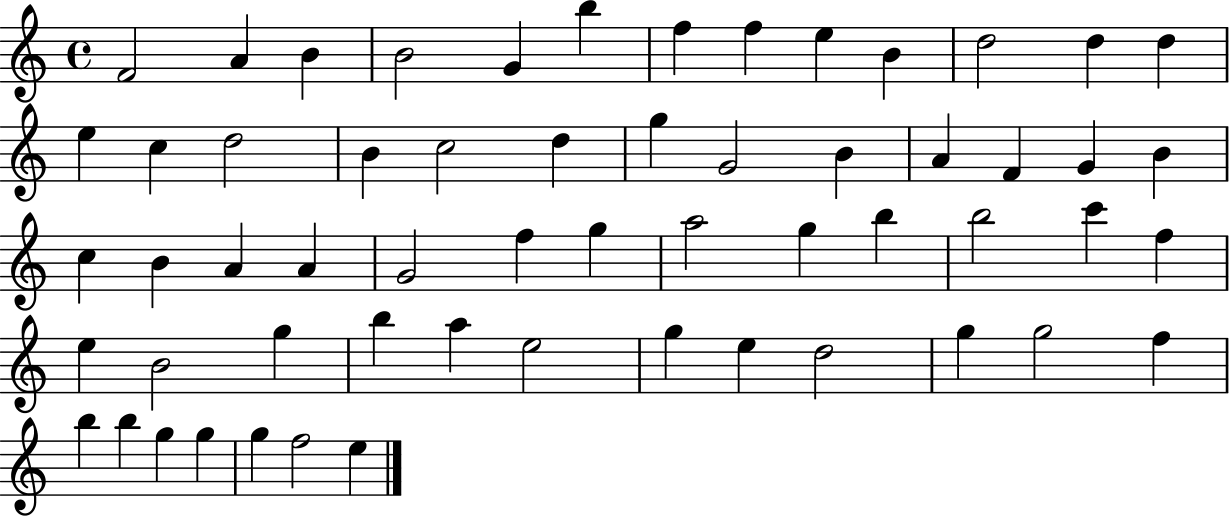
{
  \clef treble
  \time 4/4
  \defaultTimeSignature
  \key c \major
  f'2 a'4 b'4 | b'2 g'4 b''4 | f''4 f''4 e''4 b'4 | d''2 d''4 d''4 | \break e''4 c''4 d''2 | b'4 c''2 d''4 | g''4 g'2 b'4 | a'4 f'4 g'4 b'4 | \break c''4 b'4 a'4 a'4 | g'2 f''4 g''4 | a''2 g''4 b''4 | b''2 c'''4 f''4 | \break e''4 b'2 g''4 | b''4 a''4 e''2 | g''4 e''4 d''2 | g''4 g''2 f''4 | \break b''4 b''4 g''4 g''4 | g''4 f''2 e''4 | \bar "|."
}